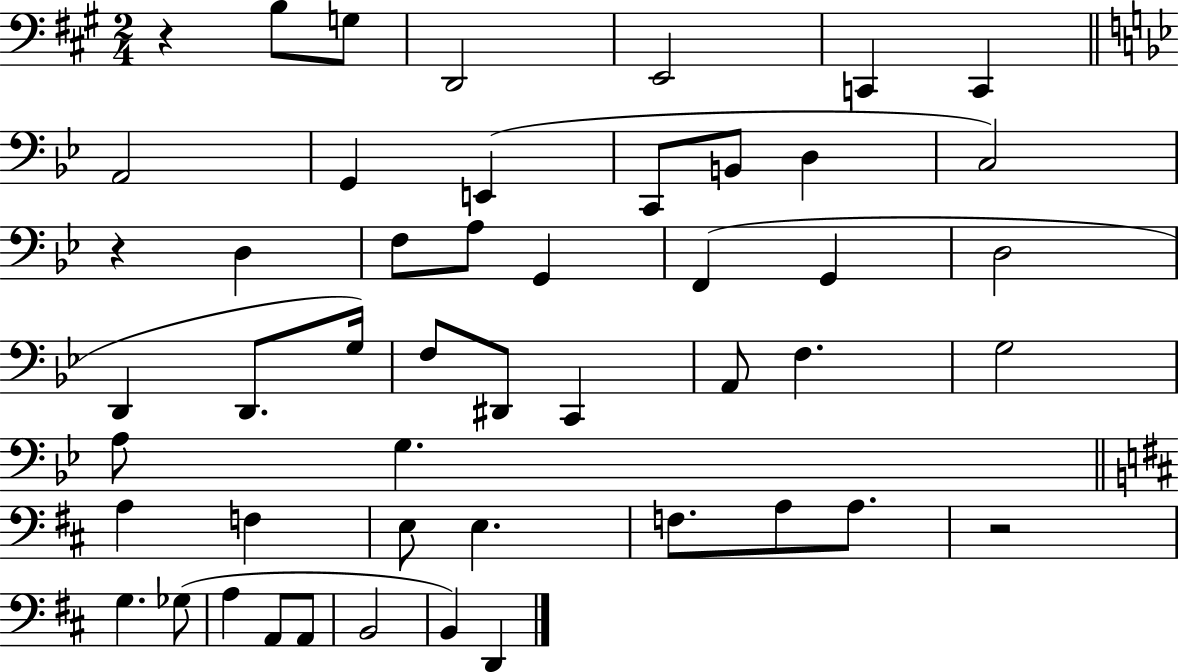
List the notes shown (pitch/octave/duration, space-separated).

R/q B3/e G3/e D2/h E2/h C2/q C2/q A2/h G2/q E2/q C2/e B2/e D3/q C3/h R/q D3/q F3/e A3/e G2/q F2/q G2/q D3/h D2/q D2/e. G3/s F3/e D#2/e C2/q A2/e F3/q. G3/h A3/e G3/q. A3/q F3/q E3/e E3/q. F3/e. A3/e A3/e. R/h G3/q. Gb3/e A3/q A2/e A2/e B2/h B2/q D2/q